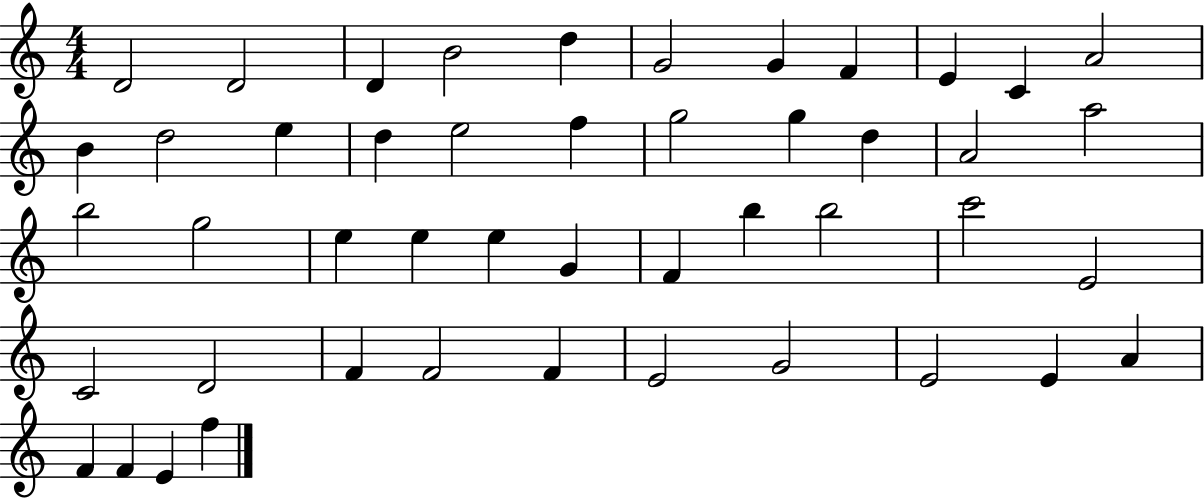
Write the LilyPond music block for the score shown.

{
  \clef treble
  \numericTimeSignature
  \time 4/4
  \key c \major
  d'2 d'2 | d'4 b'2 d''4 | g'2 g'4 f'4 | e'4 c'4 a'2 | \break b'4 d''2 e''4 | d''4 e''2 f''4 | g''2 g''4 d''4 | a'2 a''2 | \break b''2 g''2 | e''4 e''4 e''4 g'4 | f'4 b''4 b''2 | c'''2 e'2 | \break c'2 d'2 | f'4 f'2 f'4 | e'2 g'2 | e'2 e'4 a'4 | \break f'4 f'4 e'4 f''4 | \bar "|."
}